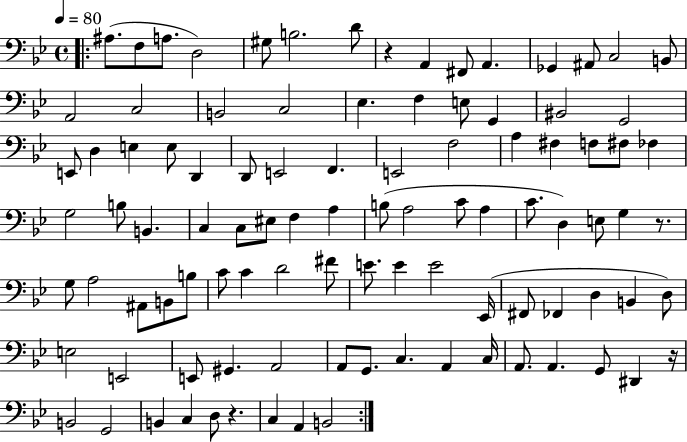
X:1
T:
M:C
L:1/8
Q:1/4=80
K:Bb clef=bass
|: (^A,3/2 F, =A,3/2 D,4) | ^G, =B,6 D | z2 A,,2 ^F,, A,,3 | _G,,2 ^A,, C,4 =B,, |
A,,4 C,4 | =B,,4 C,4 | E,3 F,2 =E, G,,2 | ^B,,4 G,,4 |
=E,, D,2 =E,2 =E, D,,2 | D,, =E,,4 F,,3 | =E,,4 F,4 | A,2 ^F,2 =F, ^F, _F,2 |
G,4 =B, =B,,3 | C,2 C, ^E, F,2 A,2 | (=B, A,4 C A,2 | C3/2 D,2) =E, G,2 z3/2 |
G, A,4 ^A,, =B,, =B, | C C2 D4 ^F | =E3/2 =E2 =E4 (_E,,/2 | ^F,, _F,,2 D,2 =B,,2 D,) |
=E,4 =E,,4 | =E,, ^G,,3 A,,4 | A,, G,,3/2 C,3 A,,2 C,/2 | A,,3/2 A,,3 G,, ^D,,2 z/2 |
=B,,4 G,,4 | =B,,2 C,2 D, z3 | C,2 A,,2 =B,,4 :|